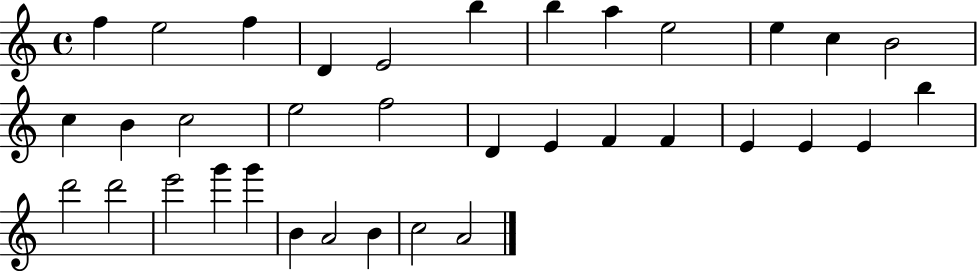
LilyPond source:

{
  \clef treble
  \time 4/4
  \defaultTimeSignature
  \key c \major
  f''4 e''2 f''4 | d'4 e'2 b''4 | b''4 a''4 e''2 | e''4 c''4 b'2 | \break c''4 b'4 c''2 | e''2 f''2 | d'4 e'4 f'4 f'4 | e'4 e'4 e'4 b''4 | \break d'''2 d'''2 | e'''2 g'''4 g'''4 | b'4 a'2 b'4 | c''2 a'2 | \break \bar "|."
}